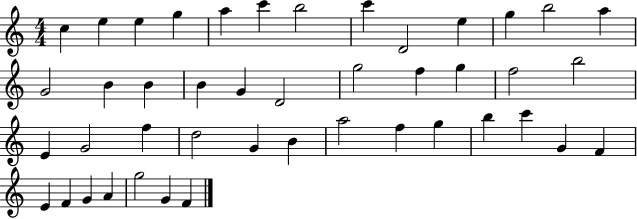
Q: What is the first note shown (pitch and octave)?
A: C5